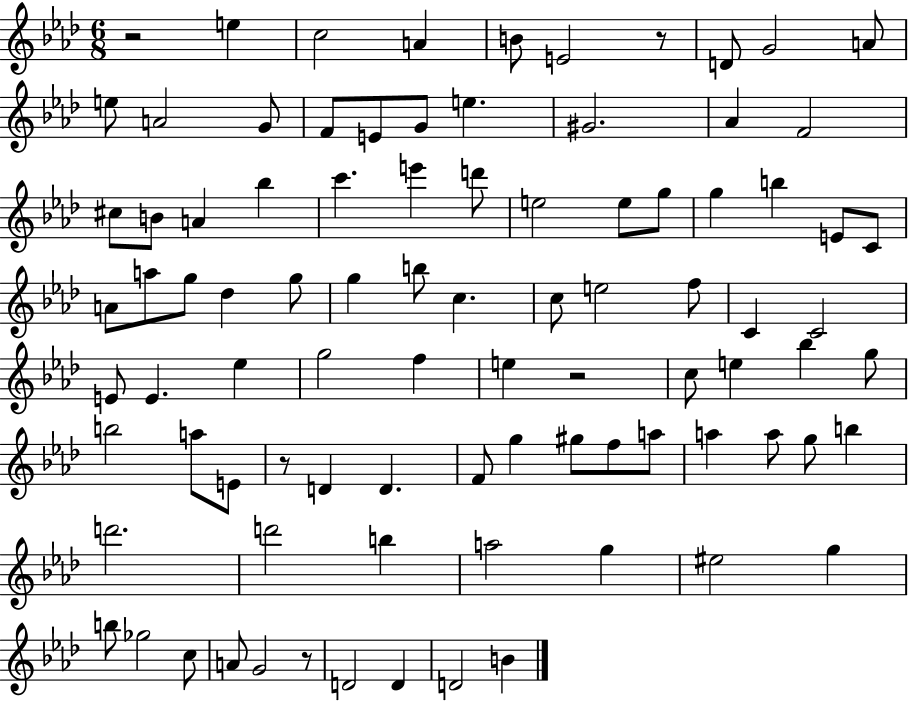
{
  \clef treble
  \numericTimeSignature
  \time 6/8
  \key aes \major
  r2 e''4 | c''2 a'4 | b'8 e'2 r8 | d'8 g'2 a'8 | \break e''8 a'2 g'8 | f'8 e'8 g'8 e''4. | gis'2. | aes'4 f'2 | \break cis''8 b'8 a'4 bes''4 | c'''4. e'''4 d'''8 | e''2 e''8 g''8 | g''4 b''4 e'8 c'8 | \break a'8 a''8 g''8 des''4 g''8 | g''4 b''8 c''4. | c''8 e''2 f''8 | c'4 c'2 | \break e'8 e'4. ees''4 | g''2 f''4 | e''4 r2 | c''8 e''4 bes''4 g''8 | \break b''2 a''8 e'8 | r8 d'4 d'4. | f'8 g''4 gis''8 f''8 a''8 | a''4 a''8 g''8 b''4 | \break d'''2. | d'''2 b''4 | a''2 g''4 | eis''2 g''4 | \break b''8 ges''2 c''8 | a'8 g'2 r8 | d'2 d'4 | d'2 b'4 | \break \bar "|."
}